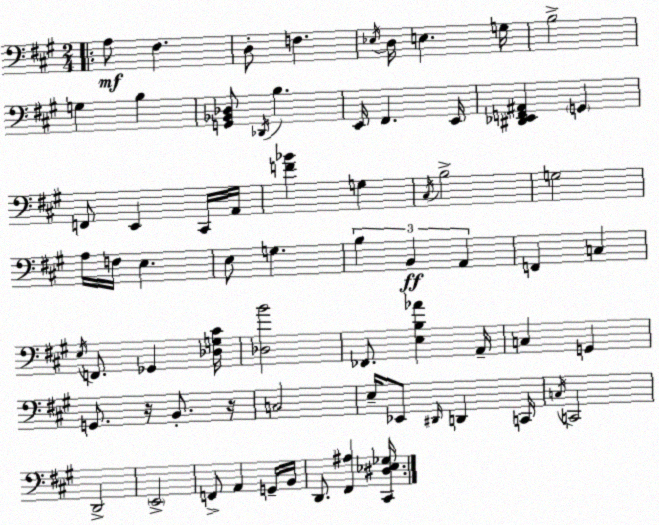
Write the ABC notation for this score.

X:1
T:
M:2/4
L:1/8
K:A clef=bass
|: !mf!A, F,3 | .D, =F,3 | {/_E,/2} D,/2 =E,3 =G,/2 | !accent!B,4 |
=G,2 B,2 | [=G,,_B,,_D,] {/_D,,/2} =B,3 | E,,/2 F,,3 E,,/2 | [^D,,_E,,=F,,^A,,]2 =G,,2 |
=F,, E,,2 C,,/2 A,,/2 | [=F_B]2 =G,2 | {/C,/2} !accent!B,4 | =G,4 |
A,/2 =F,/2 E,3 | E, =G,3 | (3B,2 !ff!B,,2 A,,2 | =F,,2 =C,2 |
{/E,/2} =F,,3/2 _G,,2 [_D,=G,C]/2 | [_D,B]4 | _F,,3/2 [E,B,_A]2 !tenuto!=A,,/2 | =C,2 =G,,2 |
=G,,3/2 z/2 .B,,3/2 z/2 | =C,4 | !tenuto!E,/2 _E,, {^D,,/2} =D,,2 =C,,/2 | {/=C,/2} =C,,4 |
!accent!D,,4 | !accent!E,,4 | !accent!=F,, A,,2 !tenuto!=G,,/2 B,,/2 | D,,3/2 [F,,^A,]2 [C,,^D,_E,_G,]/2 :|